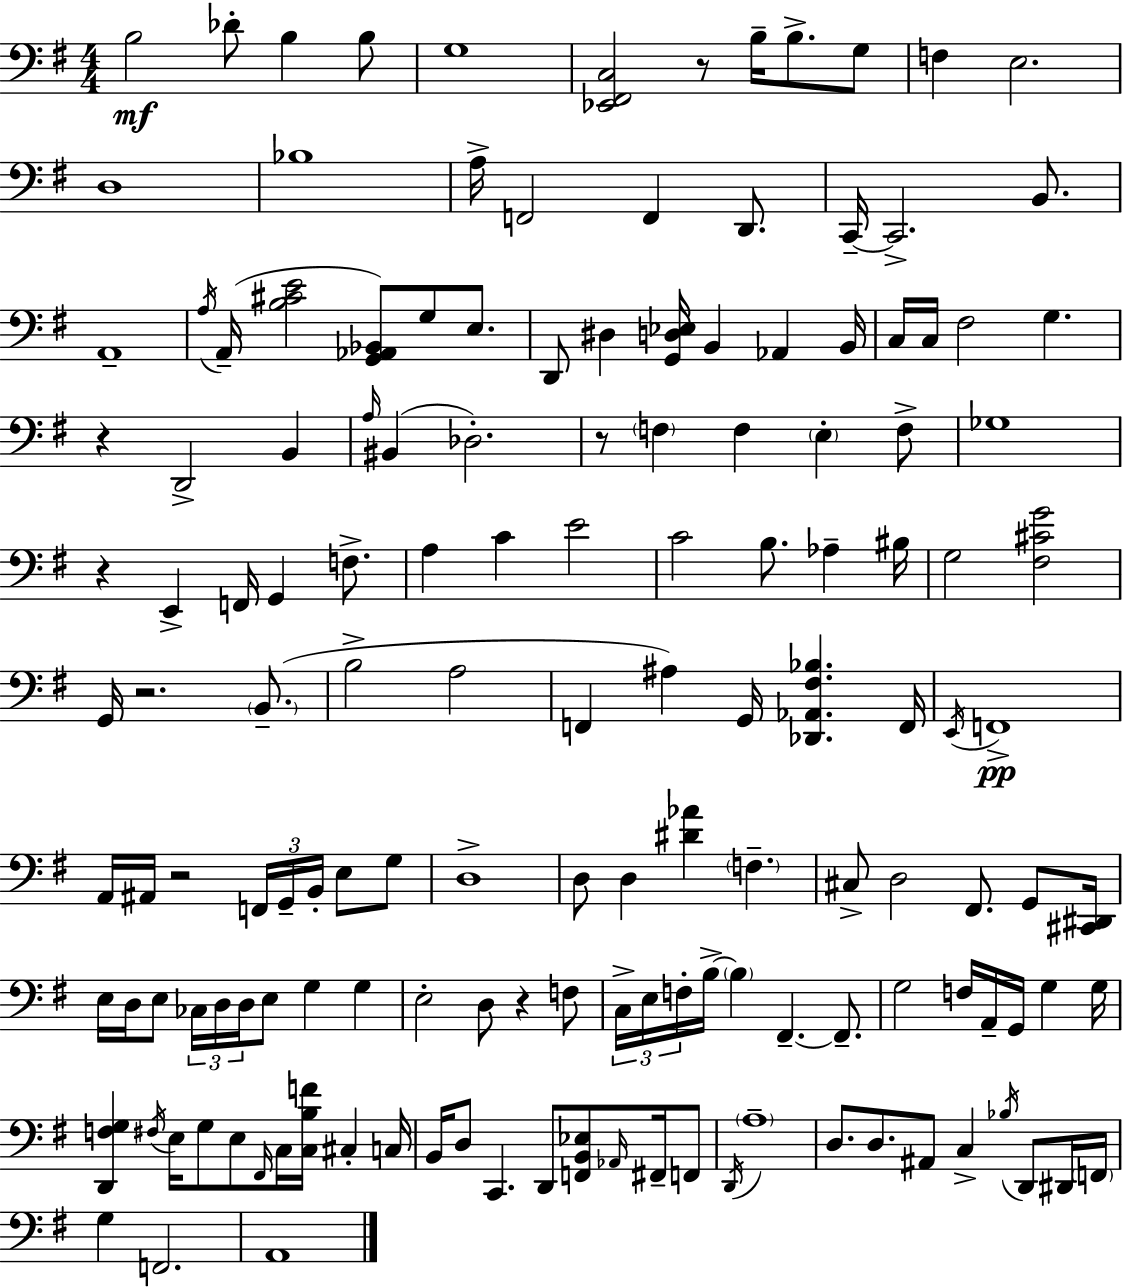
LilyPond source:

{
  \clef bass
  \numericTimeSignature
  \time 4/4
  \key g \major
  b2\mf des'8-. b4 b8 | g1 | <ees, fis, c>2 r8 b16-- b8.-> g8 | f4 e2. | \break d1 | bes1 | a16-> f,2 f,4 d,8. | c,16--~ c,2.-> b,8. | \break a,1-- | \acciaccatura { a16 }( a,16-- <b cis' e'>2 <g, aes, bes,>8) g8 e8. | d,8 dis4 <g, d ees>16 b,4 aes,4 b,16 | c16 c16 fis2 g4. | \break r4 d,2-> b,4 | \grace { a16 }( bis,4 des2.-.) | r8 \parenthesize f4 f4 \parenthesize e4-. f8-> | ges1 | \break r4 e,4-> f,16 g,4 f8.-> | a4 c'4 e'2 | c'2 b8. aes4-- bis16 | g2 <fis cis' g'>2 | \break g,16 r2. \parenthesize b,8.--( | b2-> a2 | f,4 ais4) g,16 <des, aes, fis bes>4. f,16 | \acciaccatura { e,16 } f,1->\pp | \break a,16 ais,16 r2 \tuplet 3/2 { f,16 g,16-- b,16-. } e8 g8 | d1-> | d8 d4 <dis' aes'>4 \parenthesize f4.-- | cis8-> d2 fis,8. g,8 <cis, dis,>16 | \break e16 d16 e8 \tuplet 3/2 { ces16 d16 d16 } e8 g4 g4 | e2-. d8 r4 f8 | \tuplet 3/2 { c16-> e16 f16-. } b16->~ \parenthesize b4 fis,4.--~ fis,8.-- | g2 f16 a,16-- g,16 g4 g16 | \break <d, f g>4 \acciaccatura { fis16 } e16 g8 e8 \grace { fis,16 } c16 <c b f'>16 cis4-. c16 | b,16 d8 c,4. d,8 <f, b, ees>8 \grace { aes,16 } fis,16-- f,8 | \acciaccatura { d,16 } \parenthesize a1-- | d8. d8. ais,8 c4-> \acciaccatura { bes16 } d,8 dis,16 \parenthesize f,16 | \break g4 f,2. | a,1 | \bar "|."
}